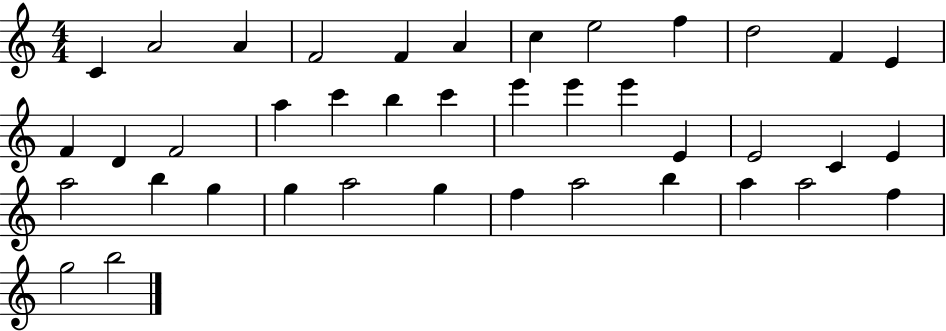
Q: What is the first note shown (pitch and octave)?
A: C4